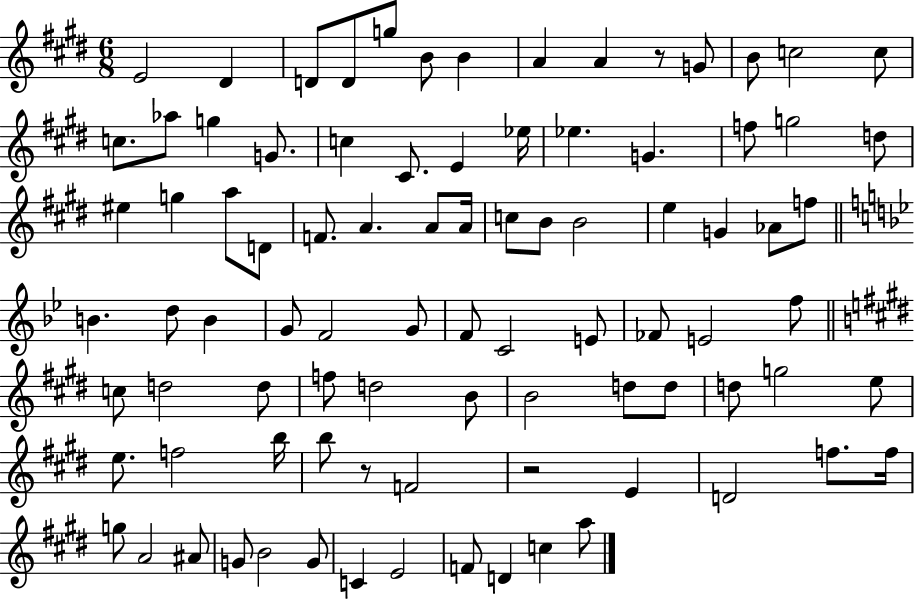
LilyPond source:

{
  \clef treble
  \numericTimeSignature
  \time 6/8
  \key e \major
  e'2 dis'4 | d'8 d'8 g''8 b'8 b'4 | a'4 a'4 r8 g'8 | b'8 c''2 c''8 | \break c''8. aes''8 g''4 g'8. | c''4 cis'8. e'4 ees''16 | ees''4. g'4. | f''8 g''2 d''8 | \break eis''4 g''4 a''8 d'8 | f'8. a'4. a'8 a'16 | c''8 b'8 b'2 | e''4 g'4 aes'8 f''8 | \break \bar "||" \break \key bes \major b'4. d''8 b'4 | g'8 f'2 g'8 | f'8 c'2 e'8 | fes'8 e'2 f''8 | \break \bar "||" \break \key e \major c''8 d''2 d''8 | f''8 d''2 b'8 | b'2 d''8 d''8 | d''8 g''2 e''8 | \break e''8. f''2 b''16 | b''8 r8 f'2 | r2 e'4 | d'2 f''8. f''16 | \break g''8 a'2 ais'8 | g'8 b'2 g'8 | c'4 e'2 | f'8 d'4 c''4 a''8 | \break \bar "|."
}